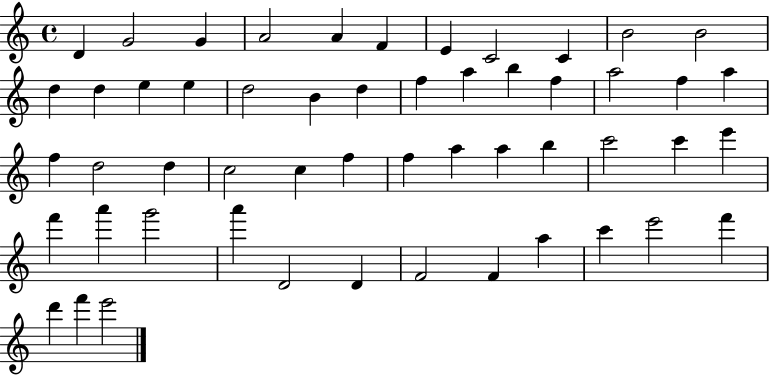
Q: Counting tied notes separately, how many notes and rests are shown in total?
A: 53